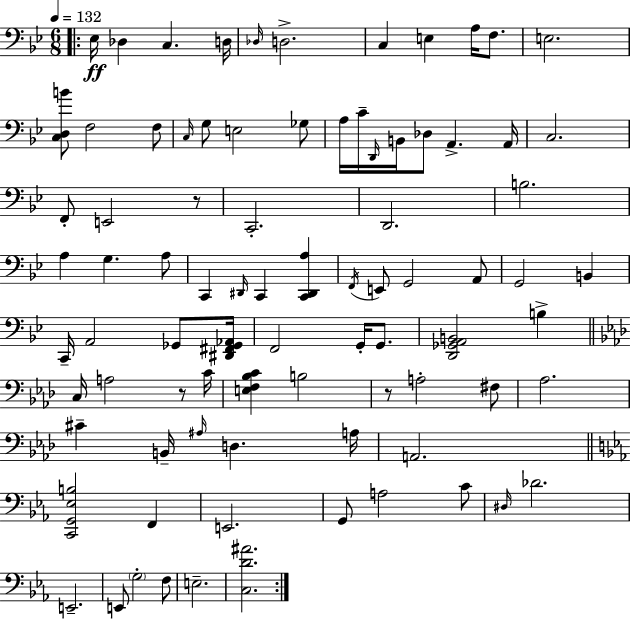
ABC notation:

X:1
T:
M:6/8
L:1/8
Q:1/4=132
K:Bb clef=bass
|: !ff!E,/2 _D,2 C,3 =D,/2 | {_D,/2} !accent!=D,6 | C,2 =E,2 A,/2 F,3/2 | =E,6 |
[C,D,=B] F,4 F, | {C,/2} G, =E,4 _G, | A,/2 !tenuto!C/2 {D,,/2} =B,,/2 _D, !accent!A,,3 A,,/2 | C,6 |
.F,, =E,,4 z | .C,,6 | D,,6 | =B,6 |
A,2 G,3 A, | C,,2 {^D,,/2} C,,2 [C,,^D,,A,]2 | {/F,,/2} =E,, G,,4 A,, | G,,4 =B,,2 |
!tenuto!C,,/2 A,,4 _G,, [^D,,^F,,_G,,_A,,]/2 | F,,4 .G,,/2 G,,3/2 | [D,,_G,,A,,=B,,]4 !accent!=B,2 ||
K:Ab clef=bass
C,/2 =A,4 z C/2 | [=E,F,B,C]2 =B,4 | z .=A,4 ^F, | A,6 |
!tenuto!^C2 !tenuto!=B,,/2 {^A,/2} =D,3 =A,/2 | =A,,6 ||
K:Eb clef=bass
[C,,G,,E,=B,]4 F,,2 | =E,,6 | G,, =A,4 C | {^D,/2} _D6 |
!tenuto!=E,,6 | =E,, .G,4 F, | !tenuto!=E,6 | [C,D^A]6 :|